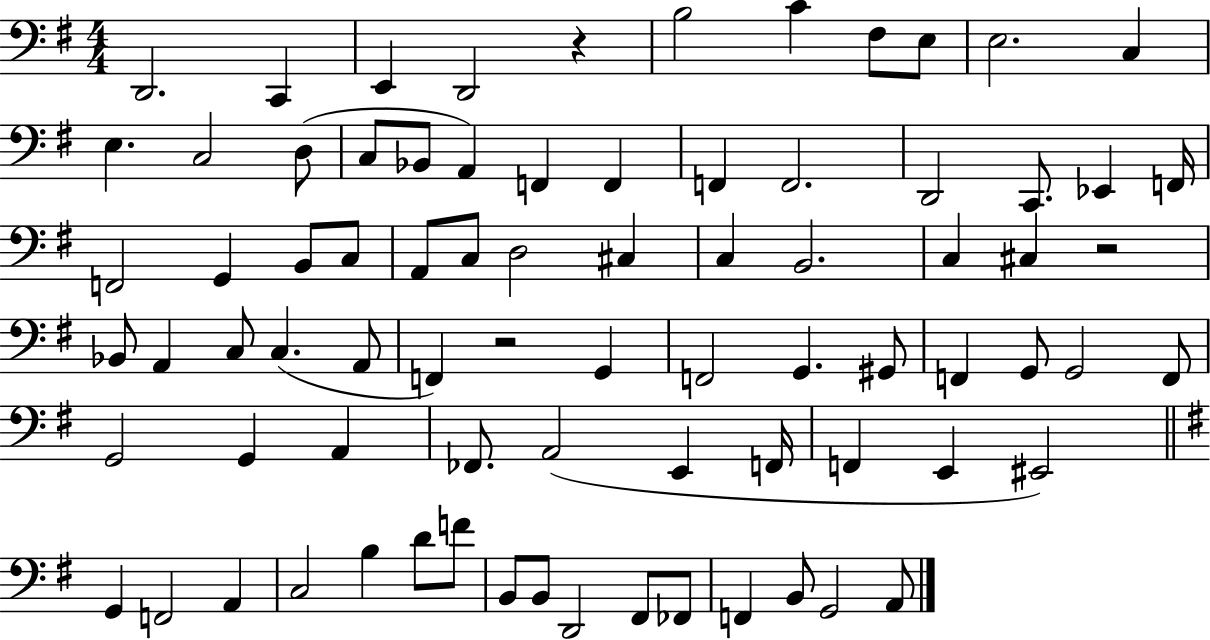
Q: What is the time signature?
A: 4/4